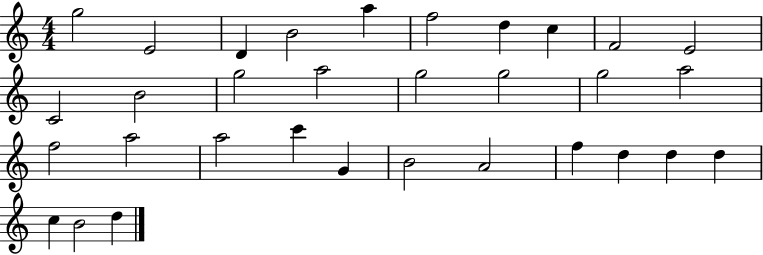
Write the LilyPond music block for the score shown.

{
  \clef treble
  \numericTimeSignature
  \time 4/4
  \key c \major
  g''2 e'2 | d'4 b'2 a''4 | f''2 d''4 c''4 | f'2 e'2 | \break c'2 b'2 | g''2 a''2 | g''2 g''2 | g''2 a''2 | \break f''2 a''2 | a''2 c'''4 g'4 | b'2 a'2 | f''4 d''4 d''4 d''4 | \break c''4 b'2 d''4 | \bar "|."
}